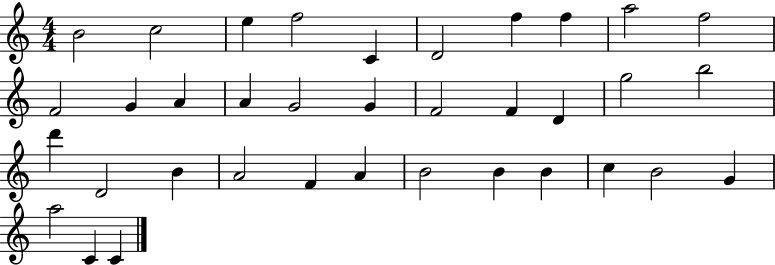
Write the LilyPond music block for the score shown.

{
  \clef treble
  \numericTimeSignature
  \time 4/4
  \key c \major
  b'2 c''2 | e''4 f''2 c'4 | d'2 f''4 f''4 | a''2 f''2 | \break f'2 g'4 a'4 | a'4 g'2 g'4 | f'2 f'4 d'4 | g''2 b''2 | \break d'''4 d'2 b'4 | a'2 f'4 a'4 | b'2 b'4 b'4 | c''4 b'2 g'4 | \break a''2 c'4 c'4 | \bar "|."
}